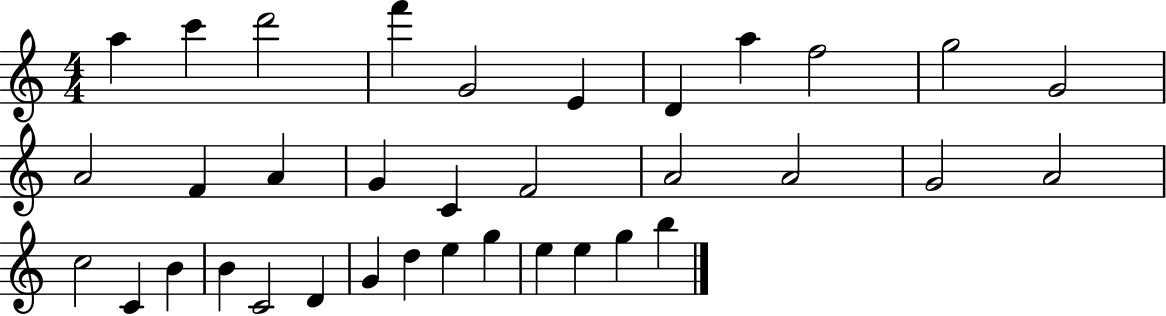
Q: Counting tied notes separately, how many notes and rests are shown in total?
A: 35